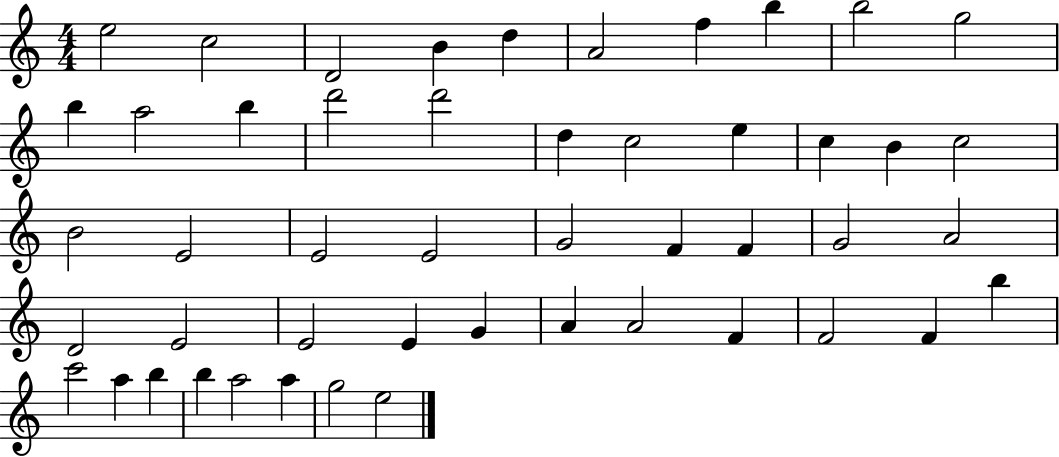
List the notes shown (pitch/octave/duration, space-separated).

E5/h C5/h D4/h B4/q D5/q A4/h F5/q B5/q B5/h G5/h B5/q A5/h B5/q D6/h D6/h D5/q C5/h E5/q C5/q B4/q C5/h B4/h E4/h E4/h E4/h G4/h F4/q F4/q G4/h A4/h D4/h E4/h E4/h E4/q G4/q A4/q A4/h F4/q F4/h F4/q B5/q C6/h A5/q B5/q B5/q A5/h A5/q G5/h E5/h